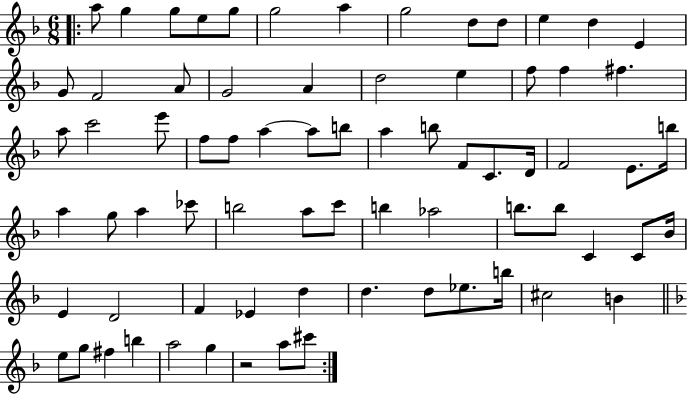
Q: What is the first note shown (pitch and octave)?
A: A5